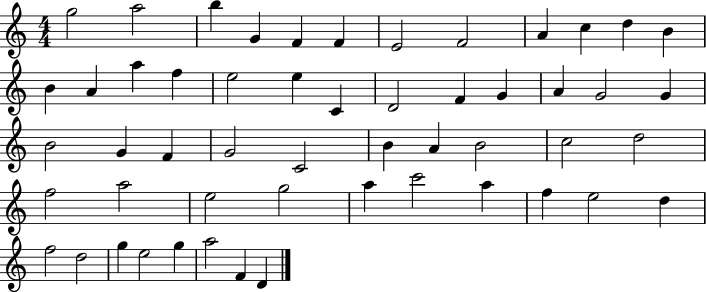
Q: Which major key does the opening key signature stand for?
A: C major